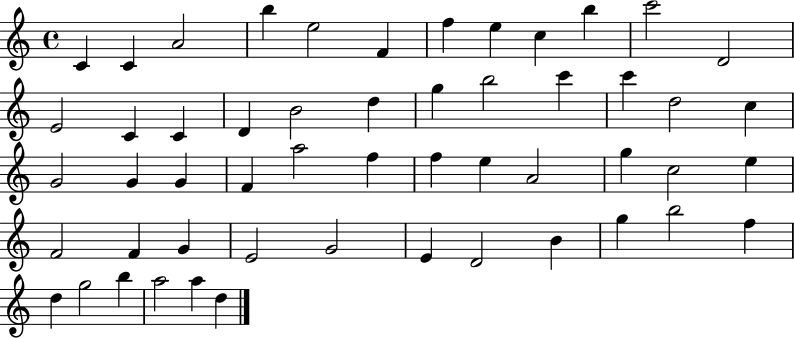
{
  \clef treble
  \time 4/4
  \defaultTimeSignature
  \key c \major
  c'4 c'4 a'2 | b''4 e''2 f'4 | f''4 e''4 c''4 b''4 | c'''2 d'2 | \break e'2 c'4 c'4 | d'4 b'2 d''4 | g''4 b''2 c'''4 | c'''4 d''2 c''4 | \break g'2 g'4 g'4 | f'4 a''2 f''4 | f''4 e''4 a'2 | g''4 c''2 e''4 | \break f'2 f'4 g'4 | e'2 g'2 | e'4 d'2 b'4 | g''4 b''2 f''4 | \break d''4 g''2 b''4 | a''2 a''4 d''4 | \bar "|."
}